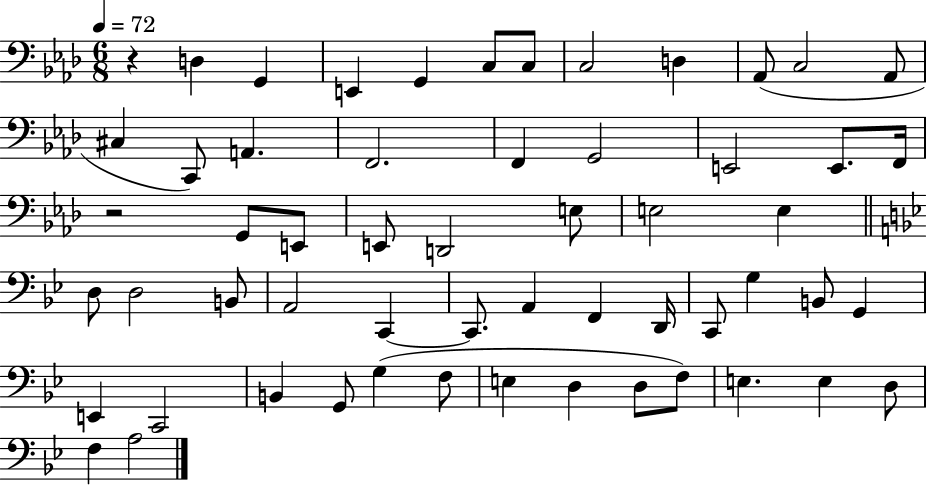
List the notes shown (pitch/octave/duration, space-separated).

R/q D3/q G2/q E2/q G2/q C3/e C3/e C3/h D3/q Ab2/e C3/h Ab2/e C#3/q C2/e A2/q. F2/h. F2/q G2/h E2/h E2/e. F2/s R/h G2/e E2/e E2/e D2/h E3/e E3/h E3/q D3/e D3/h B2/e A2/h C2/q C2/e. A2/q F2/q D2/s C2/e G3/q B2/e G2/q E2/q C2/h B2/q G2/e G3/q F3/e E3/q D3/q D3/e F3/e E3/q. E3/q D3/e F3/q A3/h